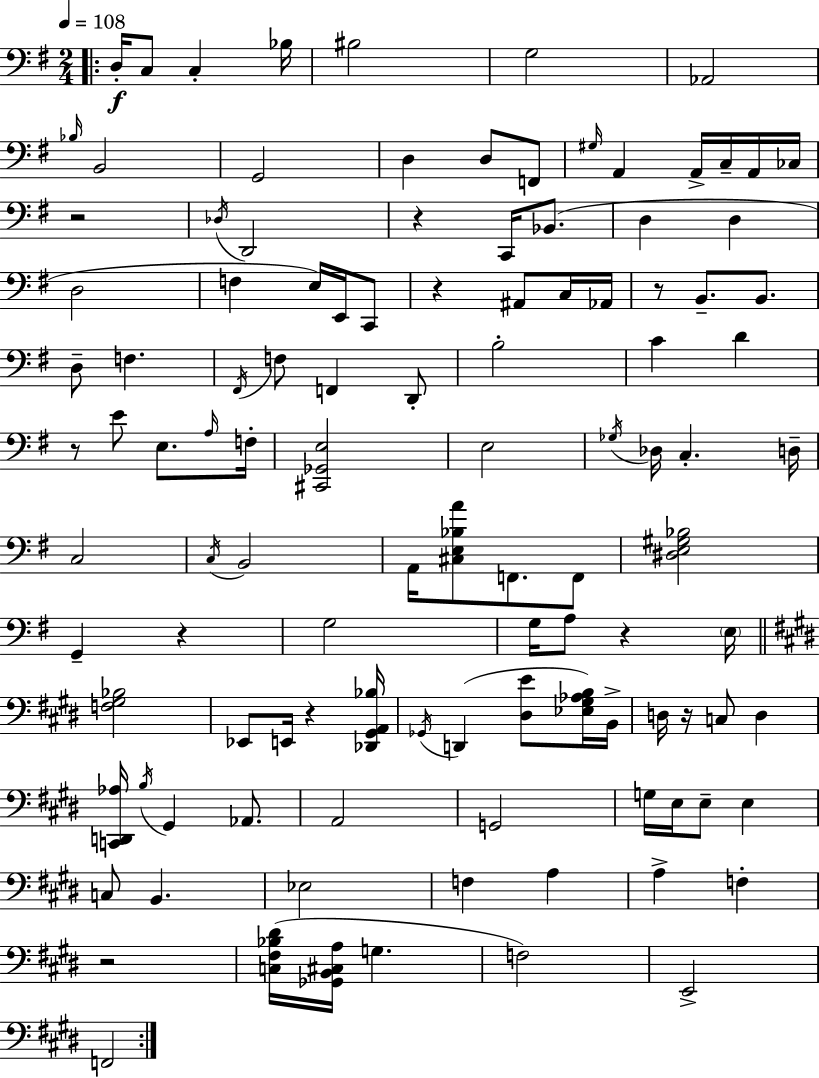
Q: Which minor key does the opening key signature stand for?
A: E minor